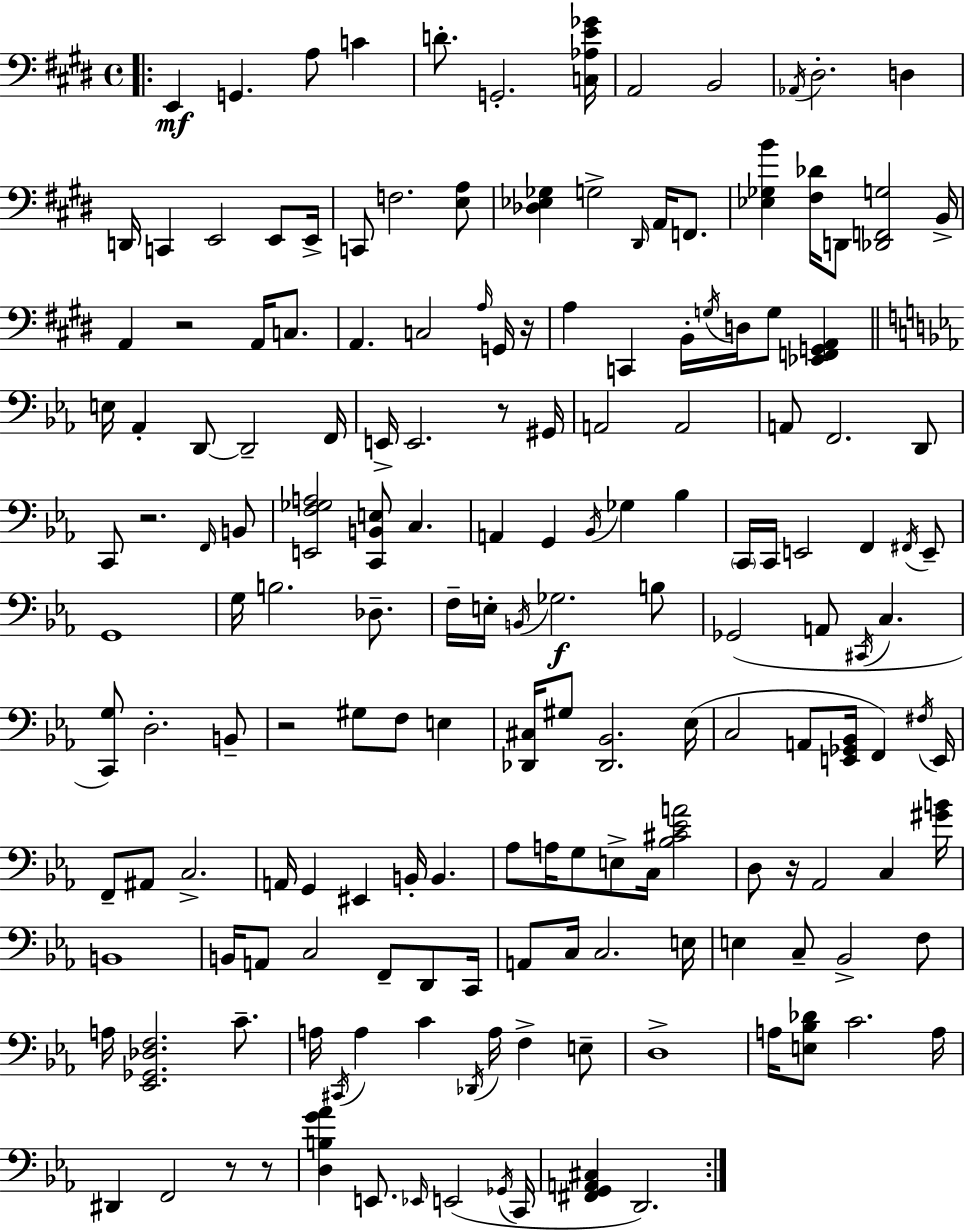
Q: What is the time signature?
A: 4/4